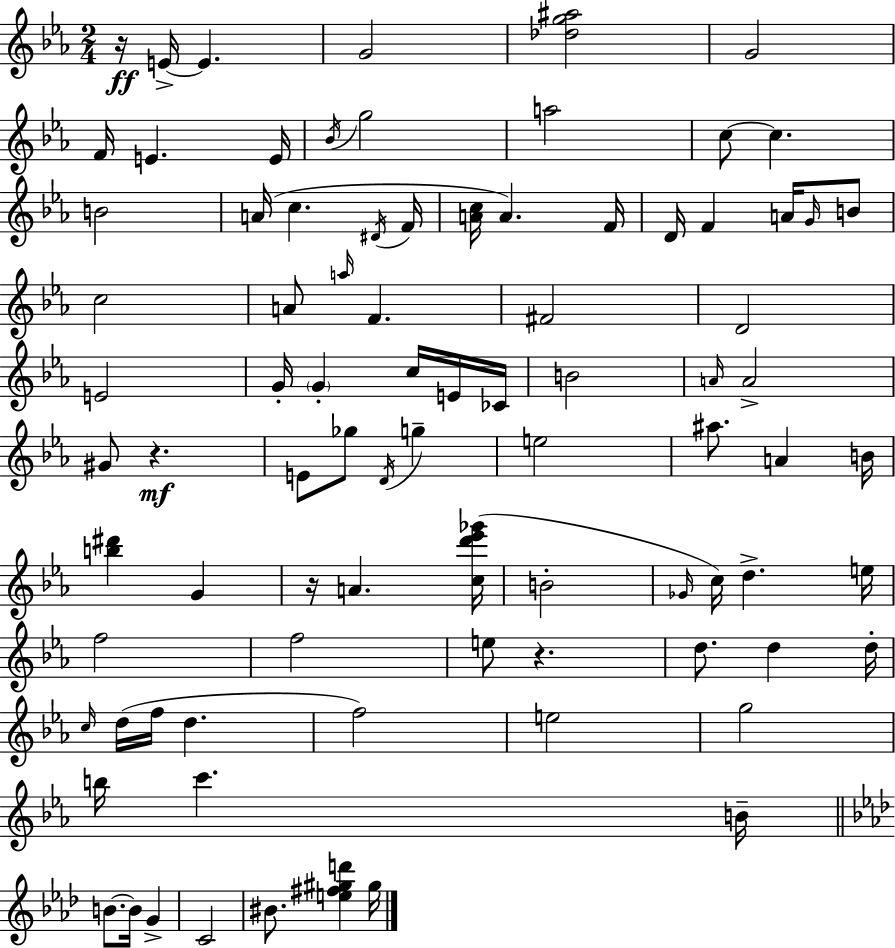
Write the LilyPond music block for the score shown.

{
  \clef treble
  \numericTimeSignature
  \time 2/4
  \key c \minor
  r16\ff e'16->~ e'4. | g'2 | <des'' g'' ais''>2 | g'2 | \break f'16 e'4. e'16 | \acciaccatura { bes'16 } g''2 | a''2 | c''8~ c''4. | \break b'2 | a'16( c''4. \acciaccatura { dis'16 } f'16 | <a' c''>16 a'4.) f'16 | d'16 f'4 a'16 \grace { g'16 } b'8 | \break c''2 | a'8 \grace { a''16 } f'4. | fis'2 | d'2 | \break e'2 | g'16-. \parenthesize g'4-. c''16 e'16 ces'16 | b'2 | \grace { a'16 } a'2-> | \break gis'8 r4.\mf | e'8 ges''8 \acciaccatura { d'16 } g''4-- | e''2 | ais''8. a'4 b'16 | \break <b'' dis'''>4 g'4 | r16 a'4. <c'' d''' ees''' ges'''>16( | b'2-. | \grace { ges'16 } c''16) d''4.-> e''16 | \break f''2 | f''2 | e''8 r4. | d''8. d''4 d''16-. | \break \grace { c''16 }( d''16 f''16 d''4. | f''2) | e''2 | g''2 | \break b''16 c'''4. b'16-- | \bar "||" \break \key f \minor b'8.~ b'16 g'4-> | c'2 | bis'8. <e'' fis'' gis'' d'''>4 gis''16 | \bar "|."
}